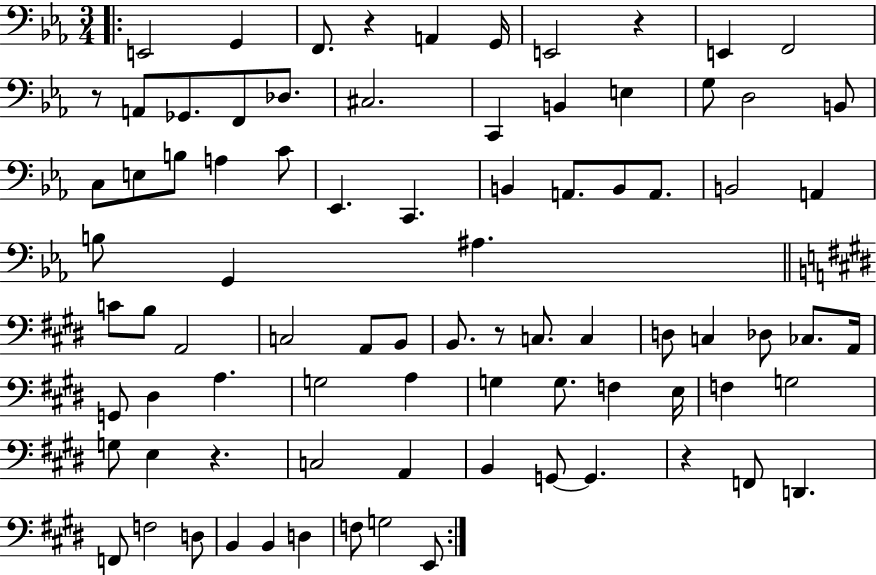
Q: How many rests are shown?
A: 6